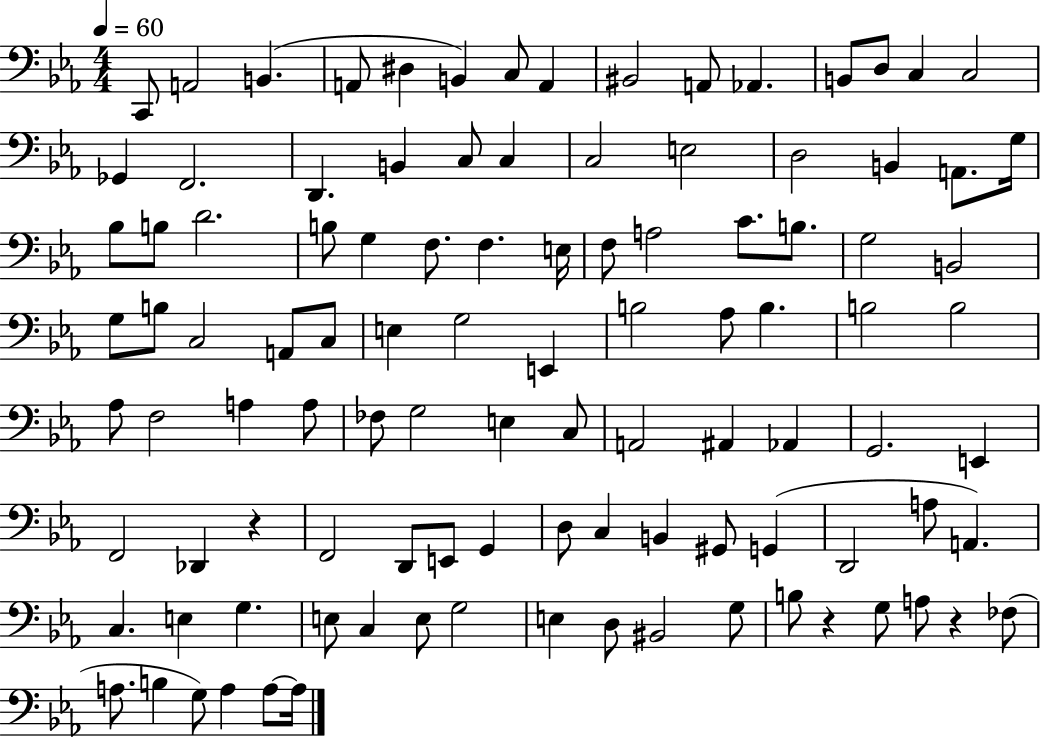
X:1
T:
M:4/4
L:1/8
Q:1/4=60
K:Eb clef=bass
C,, =A,,4 (=B,,3 | =A,, ^D,2 =B,,2) C, =A,,2 | ^B,,4 =A,, _A,,3 | =B,, D, C,2 C,4 |
_G,,2 F,,6 | D,,3 =B,,2 C, C,2 | C,4 =E,4 | D,4 =B,,2 =A,,3/2 G,/2 |
B, =B, D6 | =B, G,2 F,3/2 F,3 =E,/2 | F, =A,4 C3/2 =B,3/2 | G,4 =B,,4 |
G, =B, C,4 =A,, C, | =E,2 G,4 =E,,2 | =B,4 A, =B,3 | =B,4 =B,4 |
A, F,4 =A,2 =A, | _F, G,4 =E,2 C, | =A,,4 ^A,,2 _A,,2 | G,,6 =E,,2 |
F,,4 _D,,2 z2 | F,,4 D,, =E,, G,,2 | D, C,2 =B,,2 ^G,, (=G,,2 | D,,4 =A, =A,,3) |
C,3 =E,2 G,3 | =E, C,2 =E, G,4 | =E,2 D, ^B,,4 G, | =B, z2 G, =A, z2 (_F, |
=A,3/2 =B,2 G,) =A,2 =A,- =A,/2 |]